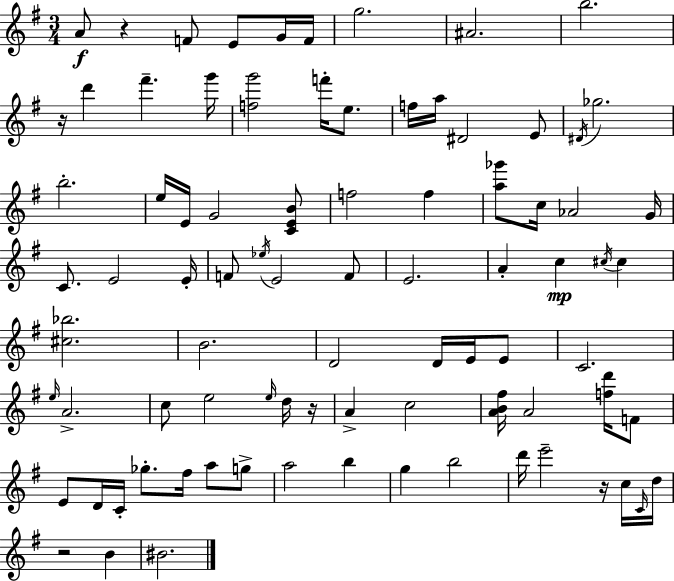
X:1
T:
M:3/4
L:1/8
K:Em
!f!A z2 =F E G/2 =F/2 | g6 | ^A6 | b6 |
z/2 d'2 !tenuto!f'3 g'/2 | [=fg']4 .=f'/2 e3/2 | =f/2 a/2 ^D4 E | {/^D/2} _g6 |
.b6 | e/2 E/2 G4 [CEB] | =f4 =f2 | [a_g'] c/2 _A4 =G/2 |
C3/2 E4 .E/2 | =F {/_e/2} =E4 =F | E6 | .A2 !mp!c2 {/^c/2} ^c2 |
[^c_b]6 | B6 | D4 D/2 E/2 E | C6 |
{e/2} !accent!A6 | c e4 {e/2} d/2 z/2 | !accent!A2 c4 | [ABf]/2 A4 [=fd']/2 =F |
E D/2 .C/2 ._g3/2 f/2 a !accent!=g | a4 b2 | g2 b4 | d'/2 !tenuto!e'4 z/2 c/2 {C/2} d/2 |
z4 B2 | ^B6 |]